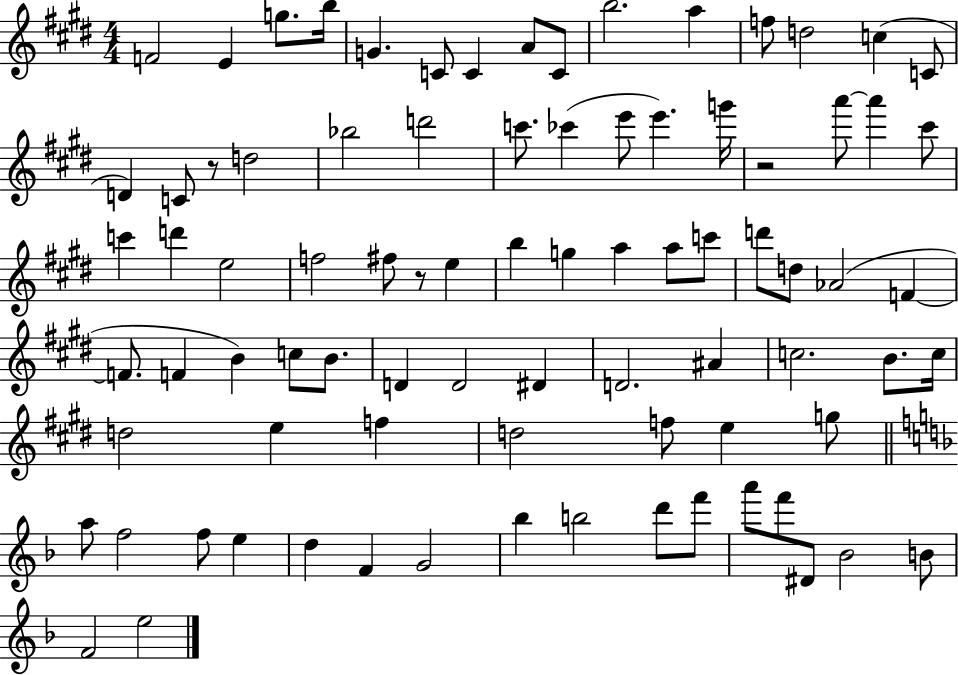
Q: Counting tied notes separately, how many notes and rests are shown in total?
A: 84